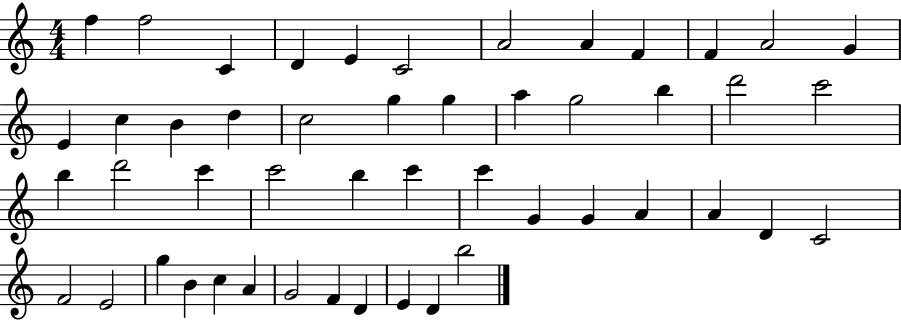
F5/q F5/h C4/q D4/q E4/q C4/h A4/h A4/q F4/q F4/q A4/h G4/q E4/q C5/q B4/q D5/q C5/h G5/q G5/q A5/q G5/h B5/q D6/h C6/h B5/q D6/h C6/q C6/h B5/q C6/q C6/q G4/q G4/q A4/q A4/q D4/q C4/h F4/h E4/h G5/q B4/q C5/q A4/q G4/h F4/q D4/q E4/q D4/q B5/h